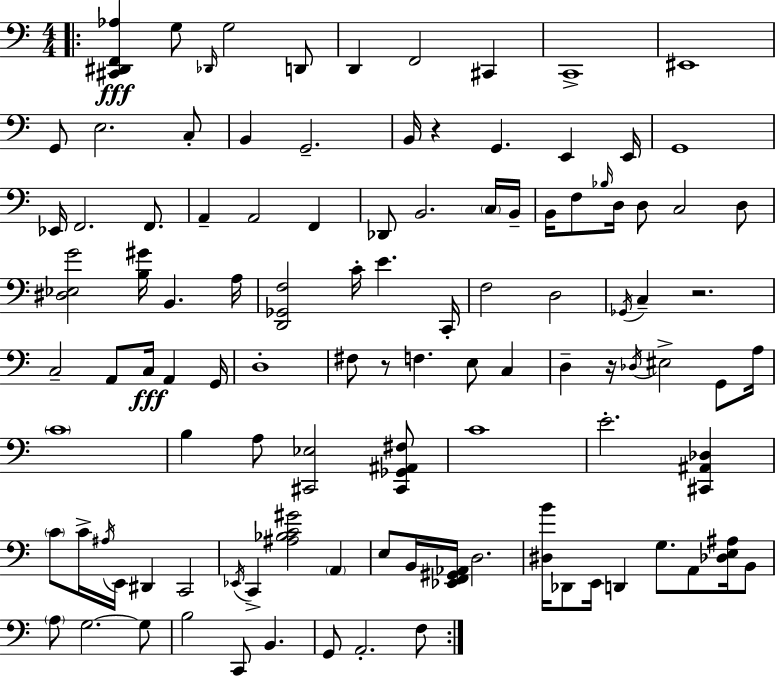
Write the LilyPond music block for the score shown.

{
  \clef bass
  \numericTimeSignature
  \time 4/4
  \key a \minor
  \repeat volta 2 { \bar ".|:" <cis, dis, f, aes>4\fff g8 \grace { des,16 } g2 d,8 | d,4 f,2 cis,4 | c,1-> | eis,1 | \break g,8 e2. c8-. | b,4 g,2.-- | b,16 r4 g,4. e,4 e,16 | g,1 | \break ees,16 f,2. f,8. | a,4-- a,2 f,4 | des,8 b,2. \parenthesize c16 b,16-- | b,16 f8 \grace { bes16 } d16 d8 c2 d8 | \break <dis ees g'>2 <b gis'>16 b,4. a16 | <d, ges, f>2 c'16-. e'4. c,16-. | f2 d2 | \acciaccatura { ges,16 } c4-- r2. | \break c2-- a,8 c16\fff a,4 g,16 | d1-. | fis8 r8 f4. e8 c4 | d4-- r16 \acciaccatura { des16 } eis2-> g,8 a16 | \break \parenthesize c'1 | b4 a8 <cis, ees>2 <cis, ges, ais, fis>8 | c'1 | e'2.-. <cis, ais, des>4 | \break \parenthesize c'8 c'16-> \acciaccatura { ais16 } e,16 dis,4 c,2 | \acciaccatura { ees,16 } c,4-> <ais bes c' gis'>2 \parenthesize a,4 | e8 b,16 <ees, f, gis, aes,>16 d2. | <dis b'>16 des,8 e,16 d,4 g8. a,8 <des e ais>16 b,8 | \break \parenthesize a8 g2.~ g8 | b2 c,8 b,4. | g,8 a,2.-. f8 | }
}